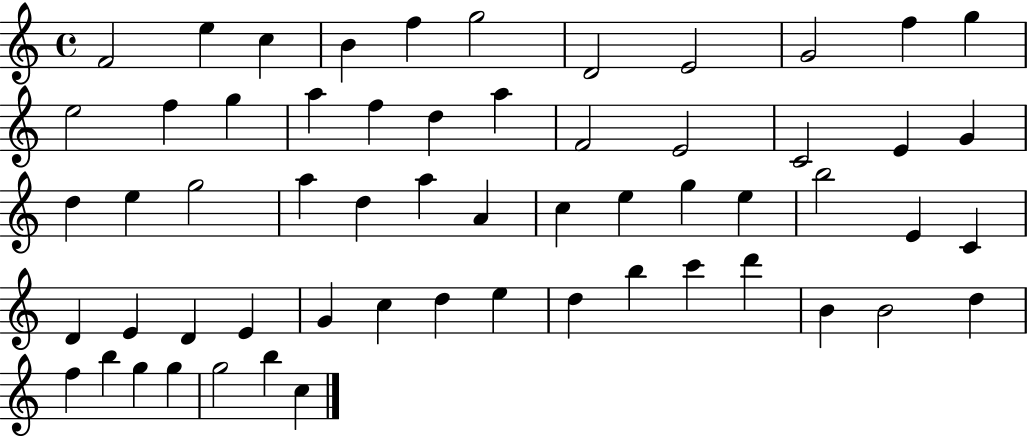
F4/h E5/q C5/q B4/q F5/q G5/h D4/h E4/h G4/h F5/q G5/q E5/h F5/q G5/q A5/q F5/q D5/q A5/q F4/h E4/h C4/h E4/q G4/q D5/q E5/q G5/h A5/q D5/q A5/q A4/q C5/q E5/q G5/q E5/q B5/h E4/q C4/q D4/q E4/q D4/q E4/q G4/q C5/q D5/q E5/q D5/q B5/q C6/q D6/q B4/q B4/h D5/q F5/q B5/q G5/q G5/q G5/h B5/q C5/q